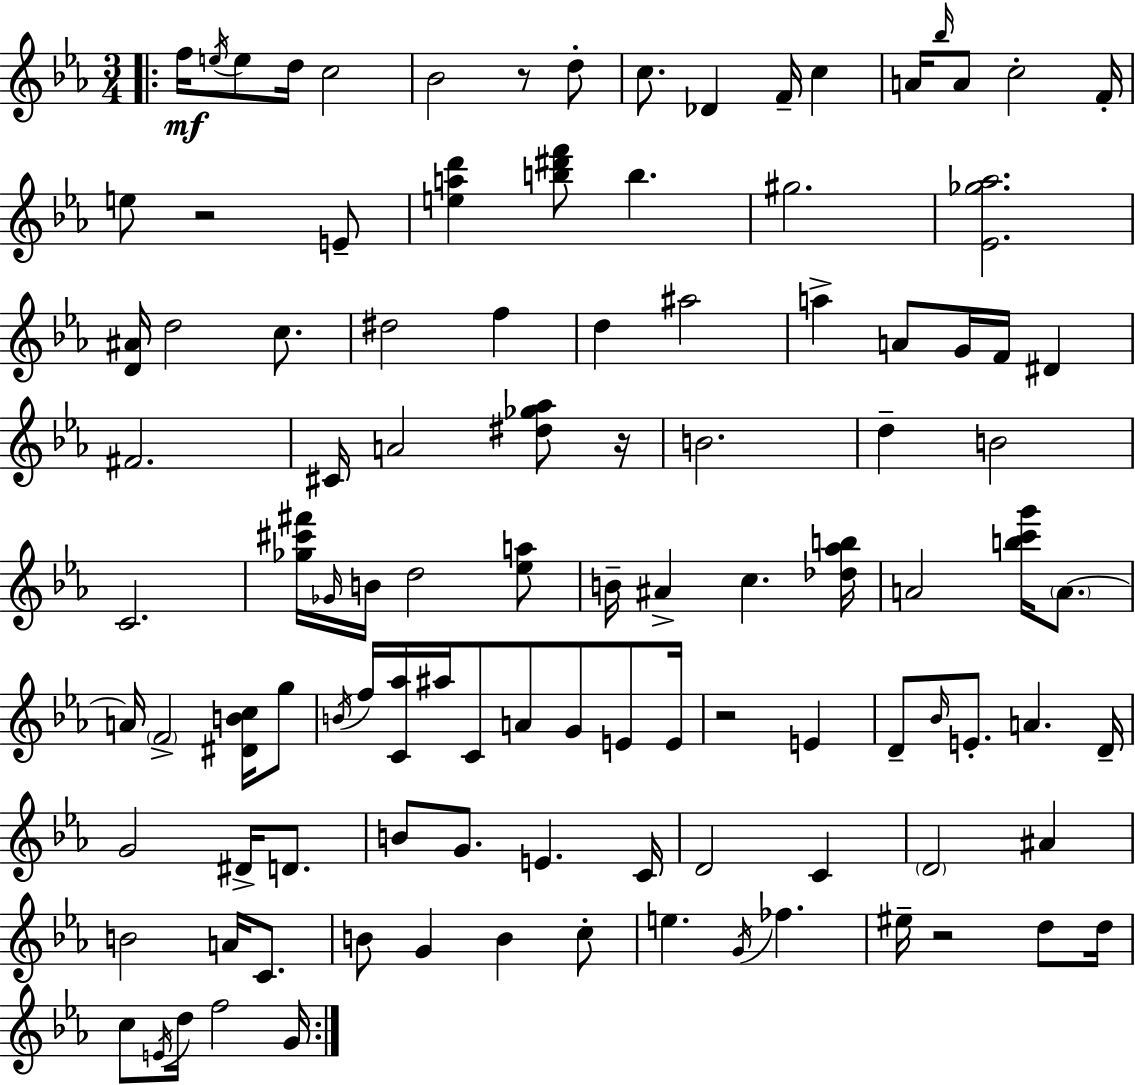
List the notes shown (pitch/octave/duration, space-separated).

F5/s {E5/s} E5/e D5/s C5/h Bb4/h R/e D5/e C5/e. Db4/q F4/s C5/q A4/s {Bb5/s} A4/e C5/h F4/s E5/e R/h E4/e [E5,A5,D6]/q [B5,D#6,F6]/e B5/q. G#5/h. [Eb4,Gb5,Ab5]/h. [D4,A#4]/s D5/h C5/e. D#5/h F5/q D5/q A#5/h A5/q A4/e G4/s F4/s D#4/q F#4/h. C#4/s A4/h [D#5,Gb5,Ab5]/e R/s B4/h. D5/q B4/h C4/h. [Gb5,C#6,F#6]/s {Gb4/s} B4/s D5/h [Eb5,A5]/e B4/s A#4/q C5/q. [Db5,Ab5,B5]/s A4/h [B5,C6,G6]/s A4/e. A4/s F4/h [D#4,B4,C5]/s G5/e {B4/s} F5/s [C4,Ab5]/s A#5/s C4/e A4/e G4/e E4/e E4/s R/h E4/q D4/e {Bb4/s} E4/e. A4/q. D4/s G4/h D#4/s D4/e. B4/e G4/e. E4/q. C4/s D4/h C4/q D4/h A#4/q B4/h A4/s C4/e. B4/e G4/q B4/q C5/e E5/q. {G4/s} Fb5/q. E#5/s R/h D5/e D5/s C5/e {E4/s} D5/s F5/h G4/s